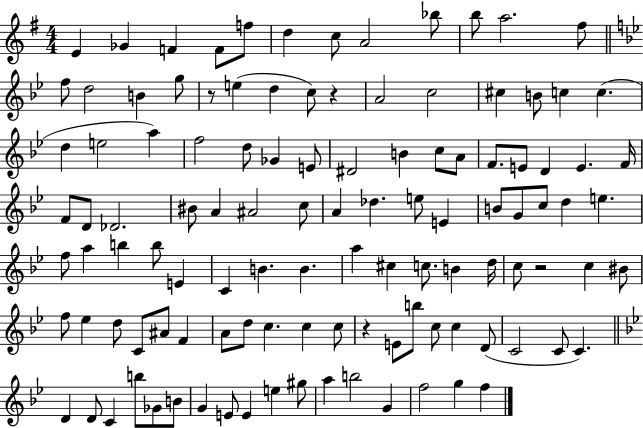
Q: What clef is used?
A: treble